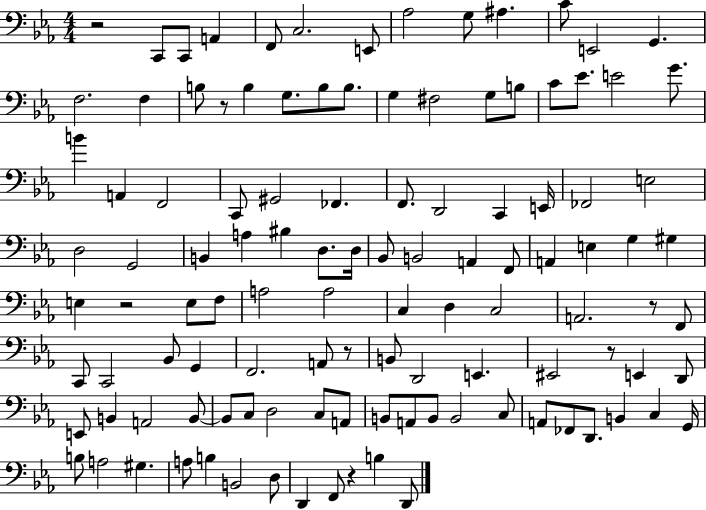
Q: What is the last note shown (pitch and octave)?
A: D2